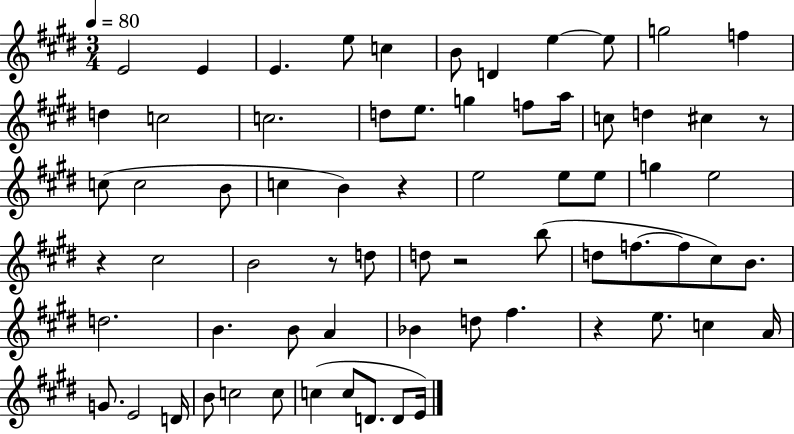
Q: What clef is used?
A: treble